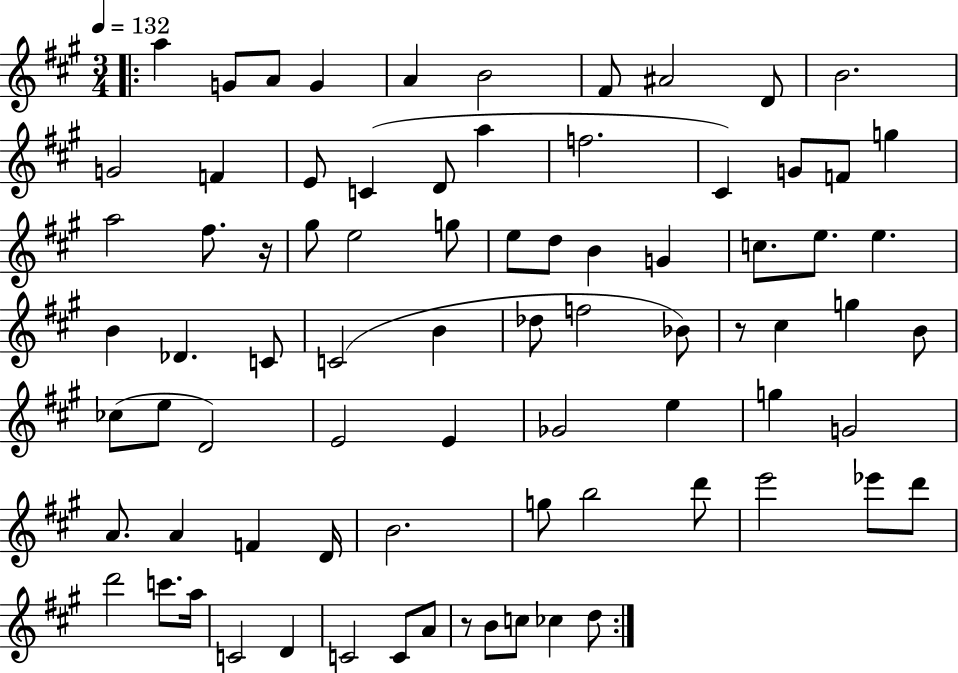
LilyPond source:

{
  \clef treble
  \numericTimeSignature
  \time 3/4
  \key a \major
  \tempo 4 = 132
  \repeat volta 2 { \bar ".|:" a''4 g'8 a'8 g'4 | a'4 b'2 | fis'8 ais'2 d'8 | b'2. | \break g'2 f'4 | e'8 c'4( d'8 a''4 | f''2. | cis'4) g'8 f'8 g''4 | \break a''2 fis''8. r16 | gis''8 e''2 g''8 | e''8 d''8 b'4 g'4 | c''8. e''8. e''4. | \break b'4 des'4. c'8 | c'2( b'4 | des''8 f''2 bes'8) | r8 cis''4 g''4 b'8 | \break ces''8( e''8 d'2) | e'2 e'4 | ges'2 e''4 | g''4 g'2 | \break a'8. a'4 f'4 d'16 | b'2. | g''8 b''2 d'''8 | e'''2 ees'''8 d'''8 | \break d'''2 c'''8. a''16 | c'2 d'4 | c'2 c'8 a'8 | r8 b'8 c''8 ces''4 d''8 | \break }
}